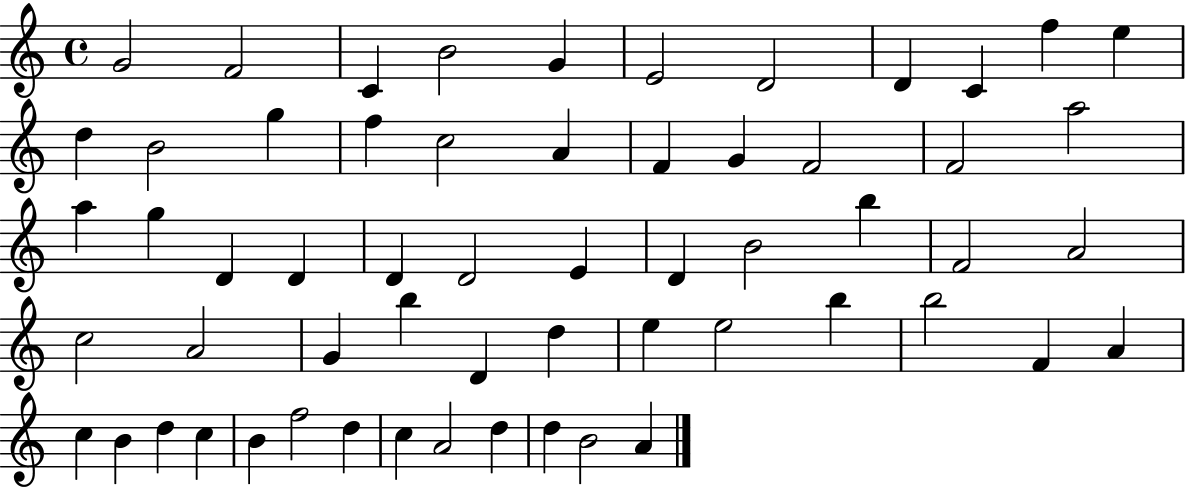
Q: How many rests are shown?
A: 0